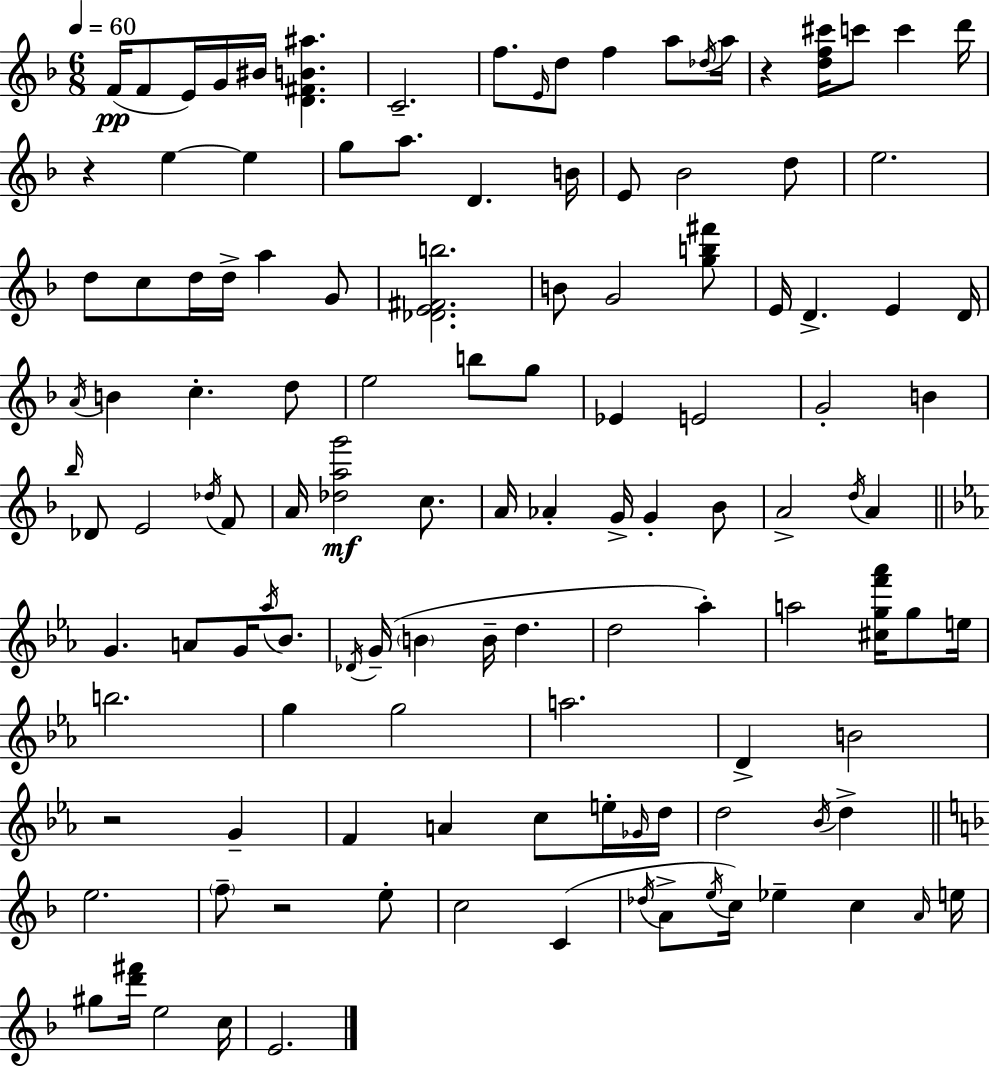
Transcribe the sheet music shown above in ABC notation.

X:1
T:
M:6/8
L:1/8
Q:1/4=60
K:F
(!pp!F/2 F E/2) G/2 ^B/2 [D^F=B^a]3 | !tenuto!C6 | f3/2 {E/2} d f2 a {/_d/2} a/2 | z2 [df^c']/2 =c' =c'2 d'/2 |
z2 e2- e2 | g a3/2 D3 =B/2 | E B4 d | e6 |
d c d/2 !accent!d/2 a2 G | [_DE^F=b]6 | =B G4 [g=b^f'] | E/2 !accent!D3 E2 D/2 |
{/A/2} =B2 .c3 d | e4 =b g | _E2 =E4 | .G4 =B2 |
{b/2} _D E4 {/_d/2} F | A/2 !mf![_dag']4 c3/2 | A/2 ._A2 !accent!G/2 .G2 B | !accent!A4 {/d/2} A2 ||
K:Cm
G3 =A G/2 {/_a/2} B3/2 | {/_D/2} (!tenuto!G/2 =B2 !tenuto!=B/2 =d3 | d4 .a2) | =a4 [^cgf'_a']/2 g =e/2 |
=b6 | g2 g4 | =a6 | !accent!D2 =B4 |
z4 !tenuto!G2 | F2 =A2 c .=e/2 {_G/2} d/2 | d4 {/B/2} !accent!d2 ||
K:Dm
e6 | !tenuto!f z4 .e | c4 (C2 | {/_d/2} !accent!A {/e/2} c/2) !tenuto!_e2 c2 {A/2} =e/2 |
^g [d'^f']/2 e4 c/2 | E6 |]